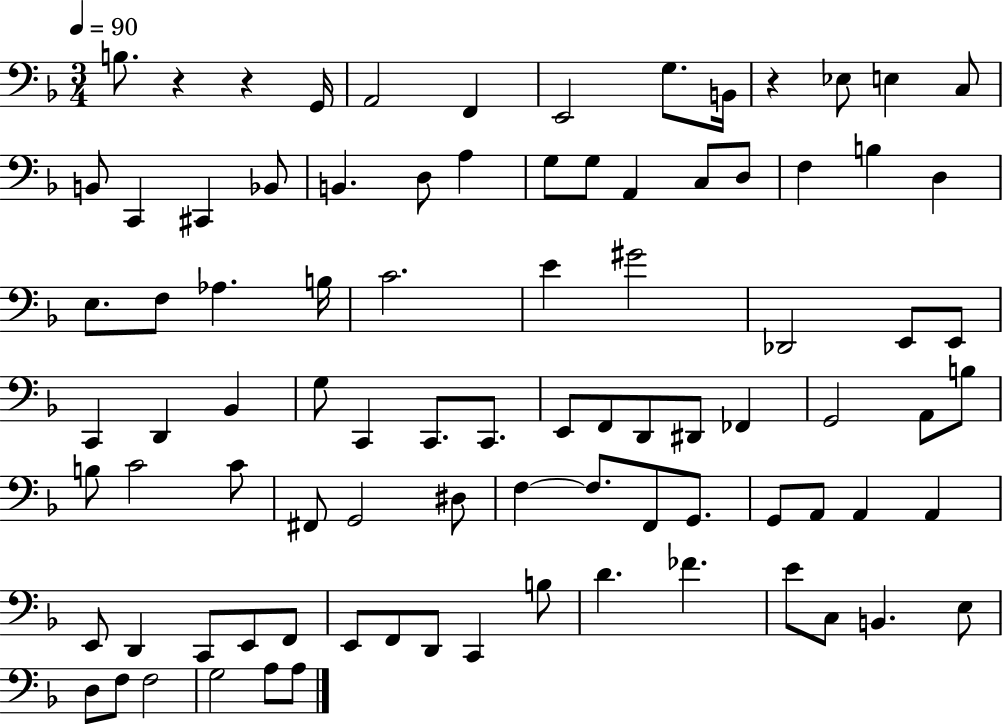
{
  \clef bass
  \numericTimeSignature
  \time 3/4
  \key f \major
  \tempo 4 = 90
  b8. r4 r4 g,16 | a,2 f,4 | e,2 g8. b,16 | r4 ees8 e4 c8 | \break b,8 c,4 cis,4 bes,8 | b,4. d8 a4 | g8 g8 a,4 c8 d8 | f4 b4 d4 | \break e8. f8 aes4. b16 | c'2. | e'4 gis'2 | des,2 e,8 e,8 | \break c,4 d,4 bes,4 | g8 c,4 c,8. c,8. | e,8 f,8 d,8 dis,8 fes,4 | g,2 a,8 b8 | \break b8 c'2 c'8 | fis,8 g,2 dis8 | f4~ f8. f,8 g,8. | g,8 a,8 a,4 a,4 | \break e,8 d,4 c,8 e,8 f,8 | e,8 f,8 d,8 c,4 b8 | d'4. fes'4. | e'8 c8 b,4. e8 | \break d8 f8 f2 | g2 a8 a8 | \bar "|."
}